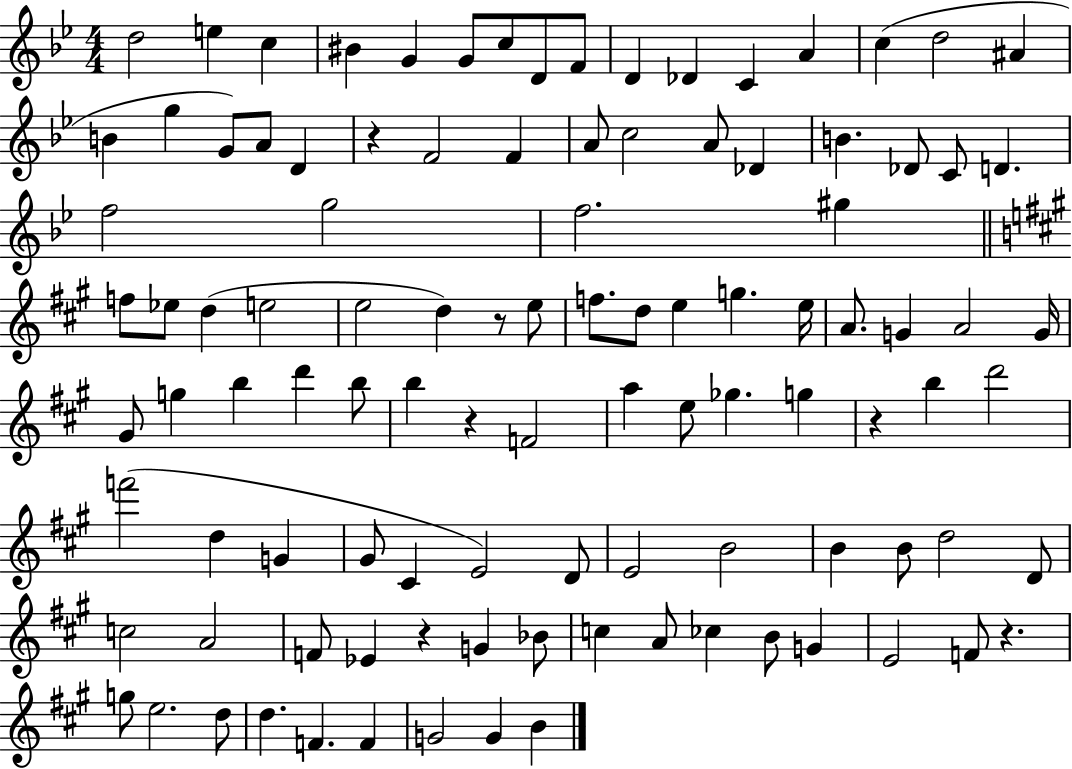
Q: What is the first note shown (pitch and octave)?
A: D5